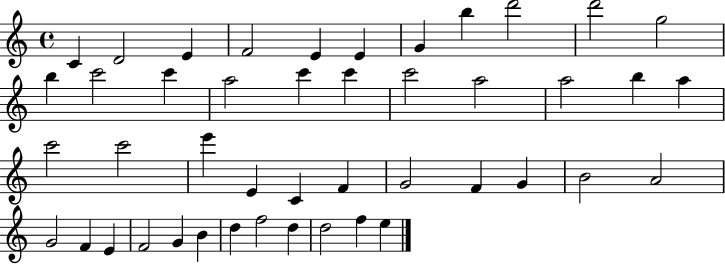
X:1
T:
M:C
L:1/8
K:C
C2 D4 E2 | F4 E2 E2 | G2 b2 d'4 | d'4 g4 |
b2 c'4 c'2 | a4 c'2 c'2 | c'4 a4 | a4 b2 a2 |
c'4 c'4 | e'2 E2 C2 F2 | G4 F2 G2 | B4 A4 |
G4 F2 E2 | F4 G2 B2 | d2 f4 d2 | d4 f2 e2 |]